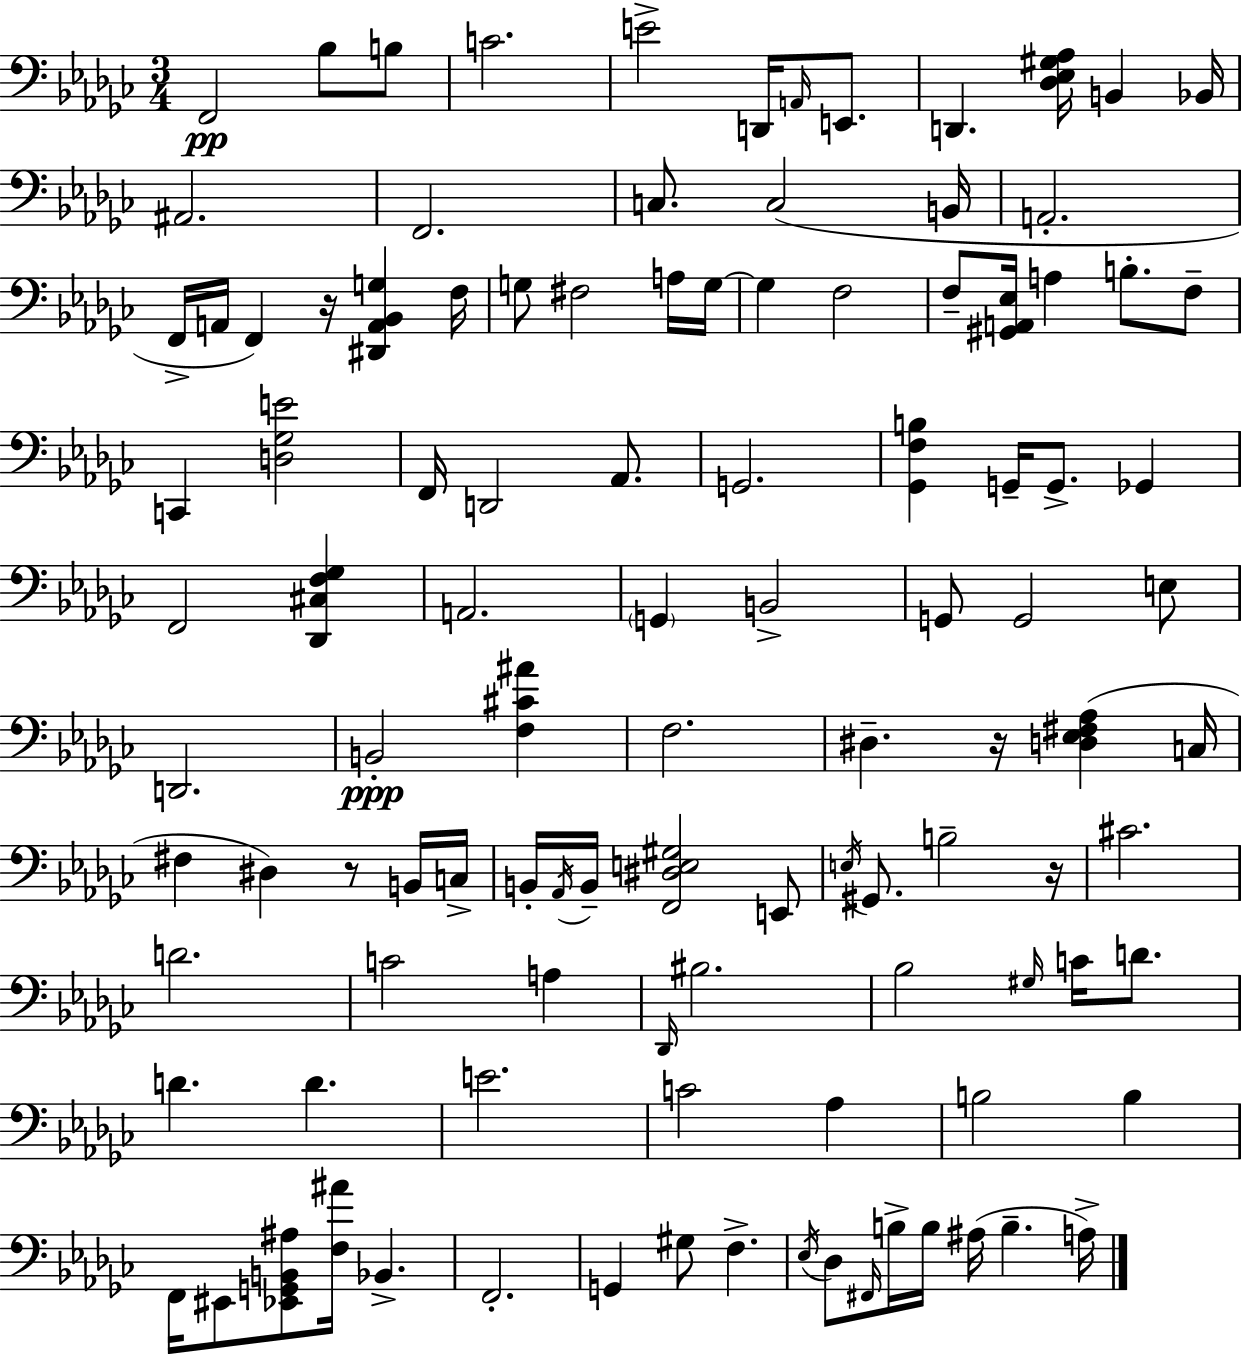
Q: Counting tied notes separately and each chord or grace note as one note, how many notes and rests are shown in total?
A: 109